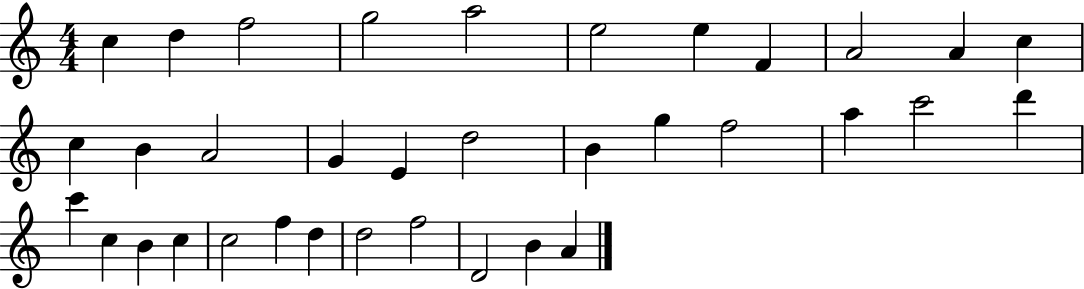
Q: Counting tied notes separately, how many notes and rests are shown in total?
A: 35